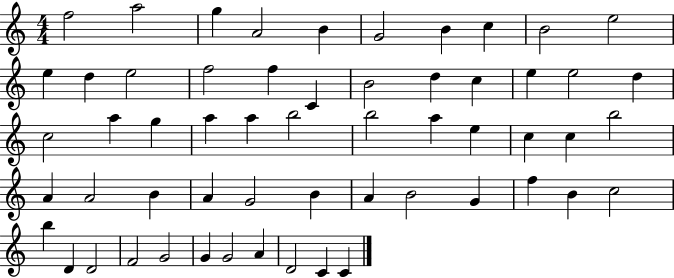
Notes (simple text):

F5/h A5/h G5/q A4/h B4/q G4/h B4/q C5/q B4/h E5/h E5/q D5/q E5/h F5/h F5/q C4/q B4/h D5/q C5/q E5/q E5/h D5/q C5/h A5/q G5/q A5/q A5/q B5/h B5/h A5/q E5/q C5/q C5/q B5/h A4/q A4/h B4/q A4/q G4/h B4/q A4/q B4/h G4/q F5/q B4/q C5/h B5/q D4/q D4/h F4/h G4/h G4/q G4/h A4/q D4/h C4/q C4/q